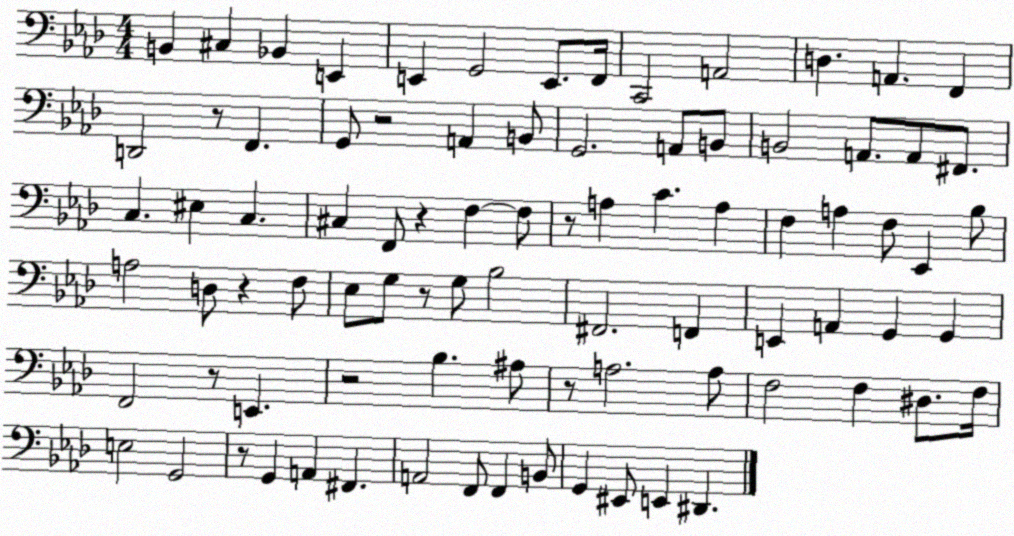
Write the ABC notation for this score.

X:1
T:
M:4/4
L:1/8
K:Ab clef=bass
=B,,2 ^C,2 _B,,2 =E,,2 | =E,,2 G,,4 =E,,3/2 F,,/2 | C,,4 =A,,4 | =D,3 =A,,3 F,,2 |
=D,,4 z F,,3 | G,, z4 =A,,2 =B,, | G,,6 =A,, =B,, | =B,,4 =A,,3/2 =A,, ^F,,3/2 |
C,3 ^E,2 C,3 | ^C,2 F,, z2 F,2- F, | z =A,2 C3 =A,2 | F,2 =A,2 F, E,,2 B, |
=A,4 =D, z2 F, | E, G, z G, B,4 | ^F,,6 =F,,2 | =E,,2 =A,,2 G,,2 G,,2 |
F,,4 z =E,,3 | z4 B,3 ^A, | z =A,6 =A, | F,4 F,2 ^D,3/2 F,/2 |
=E,4 G,,4 | z G,,2 =A,,2 ^F,,3 | =A,,4 F,, F,,2 =B,, | G,,2 ^E,, =E,,2 ^D,,3 |]